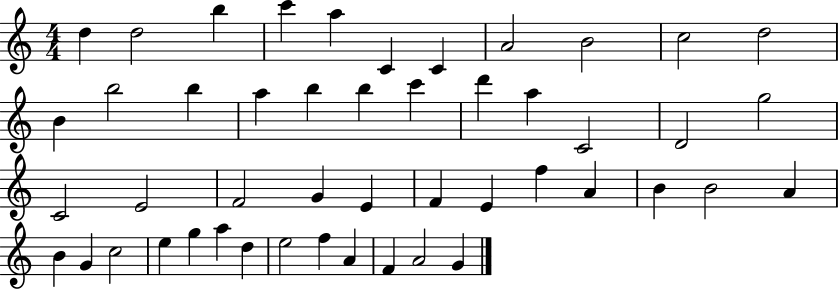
{
  \clef treble
  \numericTimeSignature
  \time 4/4
  \key c \major
  d''4 d''2 b''4 | c'''4 a''4 c'4 c'4 | a'2 b'2 | c''2 d''2 | \break b'4 b''2 b''4 | a''4 b''4 b''4 c'''4 | d'''4 a''4 c'2 | d'2 g''2 | \break c'2 e'2 | f'2 g'4 e'4 | f'4 e'4 f''4 a'4 | b'4 b'2 a'4 | \break b'4 g'4 c''2 | e''4 g''4 a''4 d''4 | e''2 f''4 a'4 | f'4 a'2 g'4 | \break \bar "|."
}